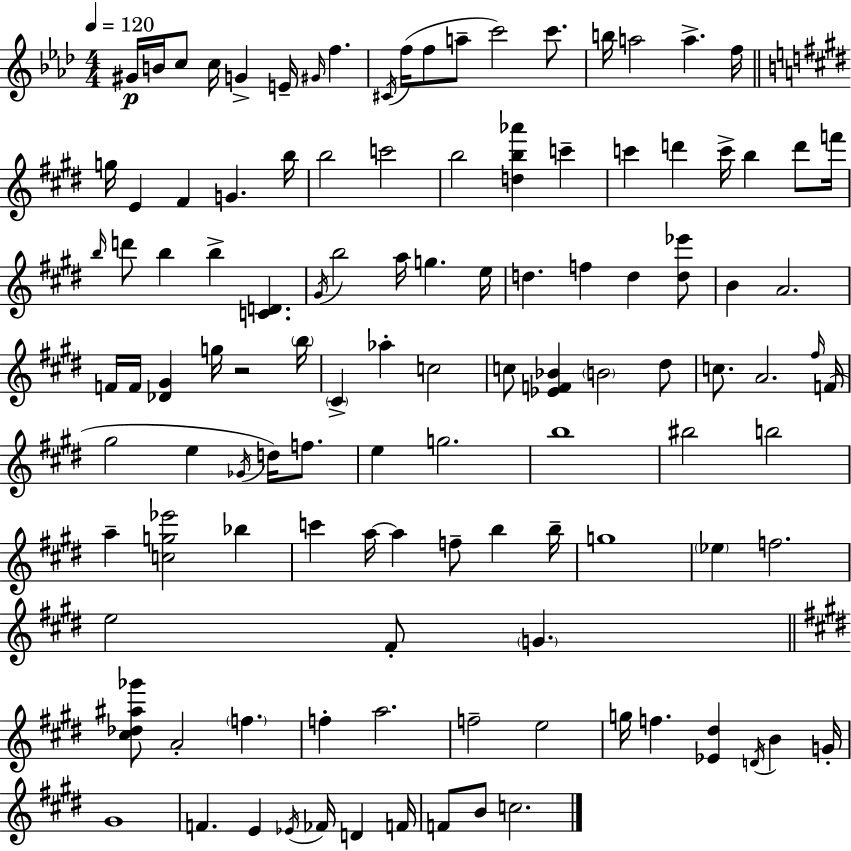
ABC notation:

X:1
T:
M:4/4
L:1/8
Q:1/4=120
K:Ab
!p!^G/2 =B/2 c c/2 !accent!=G2 !tenuto!=E/2 {^G/2} f3 | {/^C/2} (f/2 f !tenuto!=a =c'4) =c'3/2 | =b/2 =a4 !accent!=a3 f/2 ||
K:E
=g/2 E2 F2 =G3 b/2 | b4 =c'4 | b4 [=db_a']2 !tenuto!=c'2 | =c'2 =d'2 !accent!=c'/2 b2 =d' =f'/2 |
{b/2} =d' b2 !accent!b2 [=C=D]3 | {/G/2} b4 a/2 =g3 e/2 | =d3 =f2 =d2 [=d_e'] | B2 A6 |
=F/2 =F/2 [_DG]2 =g/2 z4 b/2 | !accent!C2 ._a2 =c4 | =c [_E=F_B]2 =B4 d | =c3/2 A6 {f/2} (=F/2 |
g4 e2 {/_G/2} =d/2) =f3/2 | e2 =g6 | b8 | ^b4 =b4 |
!tenuto!a2 [=c=g_e']4 _b2 | =c'2 a/2- a2 !tenuto!=f b2 !tenuto!b/2 | =g8 | _e2 =f6 |
e4 .F =G3 ||
K:E
[c_d^a_g'] .=A4 =f3 | .=f2 a6 | !tenuto!=f4 e4 | =g/2 =f3 [_Ed]2 {/=D/2} B2 .=G/2 |
G8 | =F3 E2 {/_E/2} _F/2 =D2 =F/2 | =F B =c6 |]